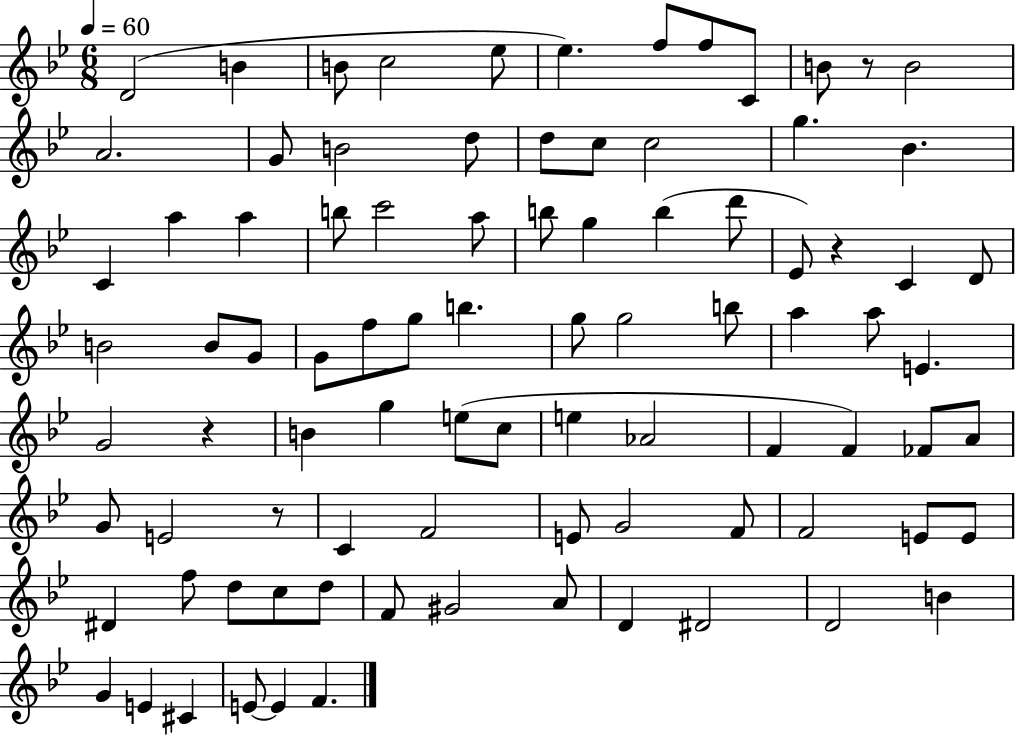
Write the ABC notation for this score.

X:1
T:
M:6/8
L:1/8
Q:1/4=60
K:Bb
(D4 =B2 | =B c4 e | e3) f f C | =B z =B4 |
A6 | G =B4 d | d c c4 | g3 B3 |
C2 a2 a2 | =b c'4 a | =b g2 (=b2 d' | E) z2 C2 D |
=B4 =B G | G f g =b3 | g g4 =b | a2 a =E3 |
G4 z2 | =B2 g2 (=e c | =e2 _A4 | F2 F2) _F A |
G =E4 z | C2 F4 | =E G4 F | F4 =E =E |
^D2 f =d c =d | F ^G4 A | D2 ^D4 | D4 =B2 |
G2 =E2 ^C2 | =E- =E2 F3 |]